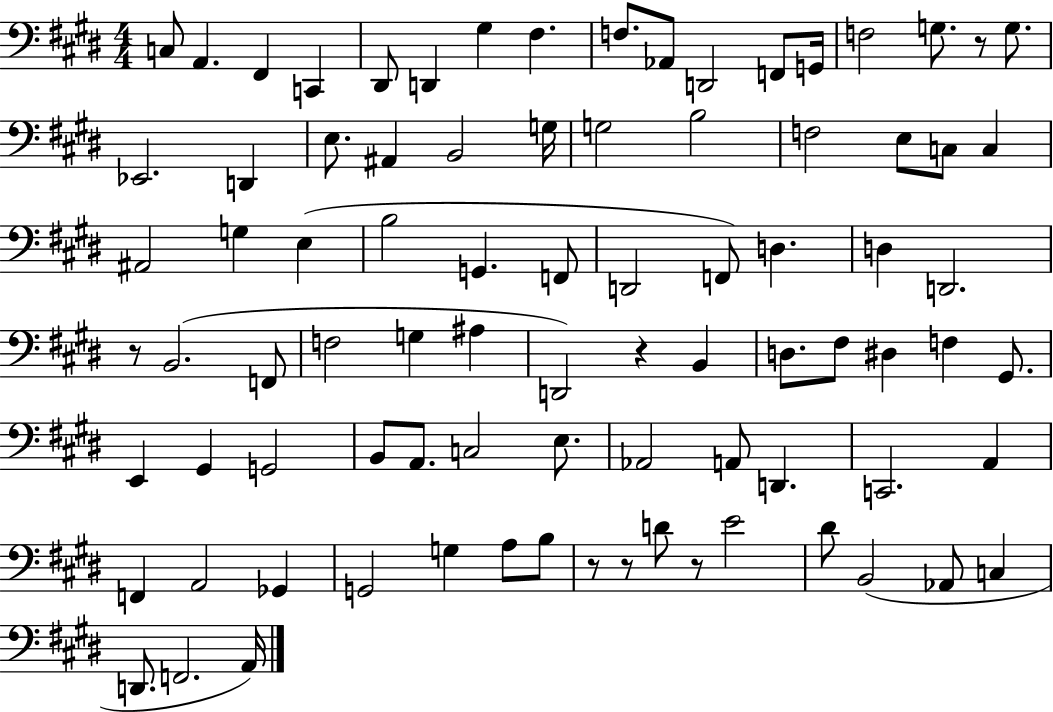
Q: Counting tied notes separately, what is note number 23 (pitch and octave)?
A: G3